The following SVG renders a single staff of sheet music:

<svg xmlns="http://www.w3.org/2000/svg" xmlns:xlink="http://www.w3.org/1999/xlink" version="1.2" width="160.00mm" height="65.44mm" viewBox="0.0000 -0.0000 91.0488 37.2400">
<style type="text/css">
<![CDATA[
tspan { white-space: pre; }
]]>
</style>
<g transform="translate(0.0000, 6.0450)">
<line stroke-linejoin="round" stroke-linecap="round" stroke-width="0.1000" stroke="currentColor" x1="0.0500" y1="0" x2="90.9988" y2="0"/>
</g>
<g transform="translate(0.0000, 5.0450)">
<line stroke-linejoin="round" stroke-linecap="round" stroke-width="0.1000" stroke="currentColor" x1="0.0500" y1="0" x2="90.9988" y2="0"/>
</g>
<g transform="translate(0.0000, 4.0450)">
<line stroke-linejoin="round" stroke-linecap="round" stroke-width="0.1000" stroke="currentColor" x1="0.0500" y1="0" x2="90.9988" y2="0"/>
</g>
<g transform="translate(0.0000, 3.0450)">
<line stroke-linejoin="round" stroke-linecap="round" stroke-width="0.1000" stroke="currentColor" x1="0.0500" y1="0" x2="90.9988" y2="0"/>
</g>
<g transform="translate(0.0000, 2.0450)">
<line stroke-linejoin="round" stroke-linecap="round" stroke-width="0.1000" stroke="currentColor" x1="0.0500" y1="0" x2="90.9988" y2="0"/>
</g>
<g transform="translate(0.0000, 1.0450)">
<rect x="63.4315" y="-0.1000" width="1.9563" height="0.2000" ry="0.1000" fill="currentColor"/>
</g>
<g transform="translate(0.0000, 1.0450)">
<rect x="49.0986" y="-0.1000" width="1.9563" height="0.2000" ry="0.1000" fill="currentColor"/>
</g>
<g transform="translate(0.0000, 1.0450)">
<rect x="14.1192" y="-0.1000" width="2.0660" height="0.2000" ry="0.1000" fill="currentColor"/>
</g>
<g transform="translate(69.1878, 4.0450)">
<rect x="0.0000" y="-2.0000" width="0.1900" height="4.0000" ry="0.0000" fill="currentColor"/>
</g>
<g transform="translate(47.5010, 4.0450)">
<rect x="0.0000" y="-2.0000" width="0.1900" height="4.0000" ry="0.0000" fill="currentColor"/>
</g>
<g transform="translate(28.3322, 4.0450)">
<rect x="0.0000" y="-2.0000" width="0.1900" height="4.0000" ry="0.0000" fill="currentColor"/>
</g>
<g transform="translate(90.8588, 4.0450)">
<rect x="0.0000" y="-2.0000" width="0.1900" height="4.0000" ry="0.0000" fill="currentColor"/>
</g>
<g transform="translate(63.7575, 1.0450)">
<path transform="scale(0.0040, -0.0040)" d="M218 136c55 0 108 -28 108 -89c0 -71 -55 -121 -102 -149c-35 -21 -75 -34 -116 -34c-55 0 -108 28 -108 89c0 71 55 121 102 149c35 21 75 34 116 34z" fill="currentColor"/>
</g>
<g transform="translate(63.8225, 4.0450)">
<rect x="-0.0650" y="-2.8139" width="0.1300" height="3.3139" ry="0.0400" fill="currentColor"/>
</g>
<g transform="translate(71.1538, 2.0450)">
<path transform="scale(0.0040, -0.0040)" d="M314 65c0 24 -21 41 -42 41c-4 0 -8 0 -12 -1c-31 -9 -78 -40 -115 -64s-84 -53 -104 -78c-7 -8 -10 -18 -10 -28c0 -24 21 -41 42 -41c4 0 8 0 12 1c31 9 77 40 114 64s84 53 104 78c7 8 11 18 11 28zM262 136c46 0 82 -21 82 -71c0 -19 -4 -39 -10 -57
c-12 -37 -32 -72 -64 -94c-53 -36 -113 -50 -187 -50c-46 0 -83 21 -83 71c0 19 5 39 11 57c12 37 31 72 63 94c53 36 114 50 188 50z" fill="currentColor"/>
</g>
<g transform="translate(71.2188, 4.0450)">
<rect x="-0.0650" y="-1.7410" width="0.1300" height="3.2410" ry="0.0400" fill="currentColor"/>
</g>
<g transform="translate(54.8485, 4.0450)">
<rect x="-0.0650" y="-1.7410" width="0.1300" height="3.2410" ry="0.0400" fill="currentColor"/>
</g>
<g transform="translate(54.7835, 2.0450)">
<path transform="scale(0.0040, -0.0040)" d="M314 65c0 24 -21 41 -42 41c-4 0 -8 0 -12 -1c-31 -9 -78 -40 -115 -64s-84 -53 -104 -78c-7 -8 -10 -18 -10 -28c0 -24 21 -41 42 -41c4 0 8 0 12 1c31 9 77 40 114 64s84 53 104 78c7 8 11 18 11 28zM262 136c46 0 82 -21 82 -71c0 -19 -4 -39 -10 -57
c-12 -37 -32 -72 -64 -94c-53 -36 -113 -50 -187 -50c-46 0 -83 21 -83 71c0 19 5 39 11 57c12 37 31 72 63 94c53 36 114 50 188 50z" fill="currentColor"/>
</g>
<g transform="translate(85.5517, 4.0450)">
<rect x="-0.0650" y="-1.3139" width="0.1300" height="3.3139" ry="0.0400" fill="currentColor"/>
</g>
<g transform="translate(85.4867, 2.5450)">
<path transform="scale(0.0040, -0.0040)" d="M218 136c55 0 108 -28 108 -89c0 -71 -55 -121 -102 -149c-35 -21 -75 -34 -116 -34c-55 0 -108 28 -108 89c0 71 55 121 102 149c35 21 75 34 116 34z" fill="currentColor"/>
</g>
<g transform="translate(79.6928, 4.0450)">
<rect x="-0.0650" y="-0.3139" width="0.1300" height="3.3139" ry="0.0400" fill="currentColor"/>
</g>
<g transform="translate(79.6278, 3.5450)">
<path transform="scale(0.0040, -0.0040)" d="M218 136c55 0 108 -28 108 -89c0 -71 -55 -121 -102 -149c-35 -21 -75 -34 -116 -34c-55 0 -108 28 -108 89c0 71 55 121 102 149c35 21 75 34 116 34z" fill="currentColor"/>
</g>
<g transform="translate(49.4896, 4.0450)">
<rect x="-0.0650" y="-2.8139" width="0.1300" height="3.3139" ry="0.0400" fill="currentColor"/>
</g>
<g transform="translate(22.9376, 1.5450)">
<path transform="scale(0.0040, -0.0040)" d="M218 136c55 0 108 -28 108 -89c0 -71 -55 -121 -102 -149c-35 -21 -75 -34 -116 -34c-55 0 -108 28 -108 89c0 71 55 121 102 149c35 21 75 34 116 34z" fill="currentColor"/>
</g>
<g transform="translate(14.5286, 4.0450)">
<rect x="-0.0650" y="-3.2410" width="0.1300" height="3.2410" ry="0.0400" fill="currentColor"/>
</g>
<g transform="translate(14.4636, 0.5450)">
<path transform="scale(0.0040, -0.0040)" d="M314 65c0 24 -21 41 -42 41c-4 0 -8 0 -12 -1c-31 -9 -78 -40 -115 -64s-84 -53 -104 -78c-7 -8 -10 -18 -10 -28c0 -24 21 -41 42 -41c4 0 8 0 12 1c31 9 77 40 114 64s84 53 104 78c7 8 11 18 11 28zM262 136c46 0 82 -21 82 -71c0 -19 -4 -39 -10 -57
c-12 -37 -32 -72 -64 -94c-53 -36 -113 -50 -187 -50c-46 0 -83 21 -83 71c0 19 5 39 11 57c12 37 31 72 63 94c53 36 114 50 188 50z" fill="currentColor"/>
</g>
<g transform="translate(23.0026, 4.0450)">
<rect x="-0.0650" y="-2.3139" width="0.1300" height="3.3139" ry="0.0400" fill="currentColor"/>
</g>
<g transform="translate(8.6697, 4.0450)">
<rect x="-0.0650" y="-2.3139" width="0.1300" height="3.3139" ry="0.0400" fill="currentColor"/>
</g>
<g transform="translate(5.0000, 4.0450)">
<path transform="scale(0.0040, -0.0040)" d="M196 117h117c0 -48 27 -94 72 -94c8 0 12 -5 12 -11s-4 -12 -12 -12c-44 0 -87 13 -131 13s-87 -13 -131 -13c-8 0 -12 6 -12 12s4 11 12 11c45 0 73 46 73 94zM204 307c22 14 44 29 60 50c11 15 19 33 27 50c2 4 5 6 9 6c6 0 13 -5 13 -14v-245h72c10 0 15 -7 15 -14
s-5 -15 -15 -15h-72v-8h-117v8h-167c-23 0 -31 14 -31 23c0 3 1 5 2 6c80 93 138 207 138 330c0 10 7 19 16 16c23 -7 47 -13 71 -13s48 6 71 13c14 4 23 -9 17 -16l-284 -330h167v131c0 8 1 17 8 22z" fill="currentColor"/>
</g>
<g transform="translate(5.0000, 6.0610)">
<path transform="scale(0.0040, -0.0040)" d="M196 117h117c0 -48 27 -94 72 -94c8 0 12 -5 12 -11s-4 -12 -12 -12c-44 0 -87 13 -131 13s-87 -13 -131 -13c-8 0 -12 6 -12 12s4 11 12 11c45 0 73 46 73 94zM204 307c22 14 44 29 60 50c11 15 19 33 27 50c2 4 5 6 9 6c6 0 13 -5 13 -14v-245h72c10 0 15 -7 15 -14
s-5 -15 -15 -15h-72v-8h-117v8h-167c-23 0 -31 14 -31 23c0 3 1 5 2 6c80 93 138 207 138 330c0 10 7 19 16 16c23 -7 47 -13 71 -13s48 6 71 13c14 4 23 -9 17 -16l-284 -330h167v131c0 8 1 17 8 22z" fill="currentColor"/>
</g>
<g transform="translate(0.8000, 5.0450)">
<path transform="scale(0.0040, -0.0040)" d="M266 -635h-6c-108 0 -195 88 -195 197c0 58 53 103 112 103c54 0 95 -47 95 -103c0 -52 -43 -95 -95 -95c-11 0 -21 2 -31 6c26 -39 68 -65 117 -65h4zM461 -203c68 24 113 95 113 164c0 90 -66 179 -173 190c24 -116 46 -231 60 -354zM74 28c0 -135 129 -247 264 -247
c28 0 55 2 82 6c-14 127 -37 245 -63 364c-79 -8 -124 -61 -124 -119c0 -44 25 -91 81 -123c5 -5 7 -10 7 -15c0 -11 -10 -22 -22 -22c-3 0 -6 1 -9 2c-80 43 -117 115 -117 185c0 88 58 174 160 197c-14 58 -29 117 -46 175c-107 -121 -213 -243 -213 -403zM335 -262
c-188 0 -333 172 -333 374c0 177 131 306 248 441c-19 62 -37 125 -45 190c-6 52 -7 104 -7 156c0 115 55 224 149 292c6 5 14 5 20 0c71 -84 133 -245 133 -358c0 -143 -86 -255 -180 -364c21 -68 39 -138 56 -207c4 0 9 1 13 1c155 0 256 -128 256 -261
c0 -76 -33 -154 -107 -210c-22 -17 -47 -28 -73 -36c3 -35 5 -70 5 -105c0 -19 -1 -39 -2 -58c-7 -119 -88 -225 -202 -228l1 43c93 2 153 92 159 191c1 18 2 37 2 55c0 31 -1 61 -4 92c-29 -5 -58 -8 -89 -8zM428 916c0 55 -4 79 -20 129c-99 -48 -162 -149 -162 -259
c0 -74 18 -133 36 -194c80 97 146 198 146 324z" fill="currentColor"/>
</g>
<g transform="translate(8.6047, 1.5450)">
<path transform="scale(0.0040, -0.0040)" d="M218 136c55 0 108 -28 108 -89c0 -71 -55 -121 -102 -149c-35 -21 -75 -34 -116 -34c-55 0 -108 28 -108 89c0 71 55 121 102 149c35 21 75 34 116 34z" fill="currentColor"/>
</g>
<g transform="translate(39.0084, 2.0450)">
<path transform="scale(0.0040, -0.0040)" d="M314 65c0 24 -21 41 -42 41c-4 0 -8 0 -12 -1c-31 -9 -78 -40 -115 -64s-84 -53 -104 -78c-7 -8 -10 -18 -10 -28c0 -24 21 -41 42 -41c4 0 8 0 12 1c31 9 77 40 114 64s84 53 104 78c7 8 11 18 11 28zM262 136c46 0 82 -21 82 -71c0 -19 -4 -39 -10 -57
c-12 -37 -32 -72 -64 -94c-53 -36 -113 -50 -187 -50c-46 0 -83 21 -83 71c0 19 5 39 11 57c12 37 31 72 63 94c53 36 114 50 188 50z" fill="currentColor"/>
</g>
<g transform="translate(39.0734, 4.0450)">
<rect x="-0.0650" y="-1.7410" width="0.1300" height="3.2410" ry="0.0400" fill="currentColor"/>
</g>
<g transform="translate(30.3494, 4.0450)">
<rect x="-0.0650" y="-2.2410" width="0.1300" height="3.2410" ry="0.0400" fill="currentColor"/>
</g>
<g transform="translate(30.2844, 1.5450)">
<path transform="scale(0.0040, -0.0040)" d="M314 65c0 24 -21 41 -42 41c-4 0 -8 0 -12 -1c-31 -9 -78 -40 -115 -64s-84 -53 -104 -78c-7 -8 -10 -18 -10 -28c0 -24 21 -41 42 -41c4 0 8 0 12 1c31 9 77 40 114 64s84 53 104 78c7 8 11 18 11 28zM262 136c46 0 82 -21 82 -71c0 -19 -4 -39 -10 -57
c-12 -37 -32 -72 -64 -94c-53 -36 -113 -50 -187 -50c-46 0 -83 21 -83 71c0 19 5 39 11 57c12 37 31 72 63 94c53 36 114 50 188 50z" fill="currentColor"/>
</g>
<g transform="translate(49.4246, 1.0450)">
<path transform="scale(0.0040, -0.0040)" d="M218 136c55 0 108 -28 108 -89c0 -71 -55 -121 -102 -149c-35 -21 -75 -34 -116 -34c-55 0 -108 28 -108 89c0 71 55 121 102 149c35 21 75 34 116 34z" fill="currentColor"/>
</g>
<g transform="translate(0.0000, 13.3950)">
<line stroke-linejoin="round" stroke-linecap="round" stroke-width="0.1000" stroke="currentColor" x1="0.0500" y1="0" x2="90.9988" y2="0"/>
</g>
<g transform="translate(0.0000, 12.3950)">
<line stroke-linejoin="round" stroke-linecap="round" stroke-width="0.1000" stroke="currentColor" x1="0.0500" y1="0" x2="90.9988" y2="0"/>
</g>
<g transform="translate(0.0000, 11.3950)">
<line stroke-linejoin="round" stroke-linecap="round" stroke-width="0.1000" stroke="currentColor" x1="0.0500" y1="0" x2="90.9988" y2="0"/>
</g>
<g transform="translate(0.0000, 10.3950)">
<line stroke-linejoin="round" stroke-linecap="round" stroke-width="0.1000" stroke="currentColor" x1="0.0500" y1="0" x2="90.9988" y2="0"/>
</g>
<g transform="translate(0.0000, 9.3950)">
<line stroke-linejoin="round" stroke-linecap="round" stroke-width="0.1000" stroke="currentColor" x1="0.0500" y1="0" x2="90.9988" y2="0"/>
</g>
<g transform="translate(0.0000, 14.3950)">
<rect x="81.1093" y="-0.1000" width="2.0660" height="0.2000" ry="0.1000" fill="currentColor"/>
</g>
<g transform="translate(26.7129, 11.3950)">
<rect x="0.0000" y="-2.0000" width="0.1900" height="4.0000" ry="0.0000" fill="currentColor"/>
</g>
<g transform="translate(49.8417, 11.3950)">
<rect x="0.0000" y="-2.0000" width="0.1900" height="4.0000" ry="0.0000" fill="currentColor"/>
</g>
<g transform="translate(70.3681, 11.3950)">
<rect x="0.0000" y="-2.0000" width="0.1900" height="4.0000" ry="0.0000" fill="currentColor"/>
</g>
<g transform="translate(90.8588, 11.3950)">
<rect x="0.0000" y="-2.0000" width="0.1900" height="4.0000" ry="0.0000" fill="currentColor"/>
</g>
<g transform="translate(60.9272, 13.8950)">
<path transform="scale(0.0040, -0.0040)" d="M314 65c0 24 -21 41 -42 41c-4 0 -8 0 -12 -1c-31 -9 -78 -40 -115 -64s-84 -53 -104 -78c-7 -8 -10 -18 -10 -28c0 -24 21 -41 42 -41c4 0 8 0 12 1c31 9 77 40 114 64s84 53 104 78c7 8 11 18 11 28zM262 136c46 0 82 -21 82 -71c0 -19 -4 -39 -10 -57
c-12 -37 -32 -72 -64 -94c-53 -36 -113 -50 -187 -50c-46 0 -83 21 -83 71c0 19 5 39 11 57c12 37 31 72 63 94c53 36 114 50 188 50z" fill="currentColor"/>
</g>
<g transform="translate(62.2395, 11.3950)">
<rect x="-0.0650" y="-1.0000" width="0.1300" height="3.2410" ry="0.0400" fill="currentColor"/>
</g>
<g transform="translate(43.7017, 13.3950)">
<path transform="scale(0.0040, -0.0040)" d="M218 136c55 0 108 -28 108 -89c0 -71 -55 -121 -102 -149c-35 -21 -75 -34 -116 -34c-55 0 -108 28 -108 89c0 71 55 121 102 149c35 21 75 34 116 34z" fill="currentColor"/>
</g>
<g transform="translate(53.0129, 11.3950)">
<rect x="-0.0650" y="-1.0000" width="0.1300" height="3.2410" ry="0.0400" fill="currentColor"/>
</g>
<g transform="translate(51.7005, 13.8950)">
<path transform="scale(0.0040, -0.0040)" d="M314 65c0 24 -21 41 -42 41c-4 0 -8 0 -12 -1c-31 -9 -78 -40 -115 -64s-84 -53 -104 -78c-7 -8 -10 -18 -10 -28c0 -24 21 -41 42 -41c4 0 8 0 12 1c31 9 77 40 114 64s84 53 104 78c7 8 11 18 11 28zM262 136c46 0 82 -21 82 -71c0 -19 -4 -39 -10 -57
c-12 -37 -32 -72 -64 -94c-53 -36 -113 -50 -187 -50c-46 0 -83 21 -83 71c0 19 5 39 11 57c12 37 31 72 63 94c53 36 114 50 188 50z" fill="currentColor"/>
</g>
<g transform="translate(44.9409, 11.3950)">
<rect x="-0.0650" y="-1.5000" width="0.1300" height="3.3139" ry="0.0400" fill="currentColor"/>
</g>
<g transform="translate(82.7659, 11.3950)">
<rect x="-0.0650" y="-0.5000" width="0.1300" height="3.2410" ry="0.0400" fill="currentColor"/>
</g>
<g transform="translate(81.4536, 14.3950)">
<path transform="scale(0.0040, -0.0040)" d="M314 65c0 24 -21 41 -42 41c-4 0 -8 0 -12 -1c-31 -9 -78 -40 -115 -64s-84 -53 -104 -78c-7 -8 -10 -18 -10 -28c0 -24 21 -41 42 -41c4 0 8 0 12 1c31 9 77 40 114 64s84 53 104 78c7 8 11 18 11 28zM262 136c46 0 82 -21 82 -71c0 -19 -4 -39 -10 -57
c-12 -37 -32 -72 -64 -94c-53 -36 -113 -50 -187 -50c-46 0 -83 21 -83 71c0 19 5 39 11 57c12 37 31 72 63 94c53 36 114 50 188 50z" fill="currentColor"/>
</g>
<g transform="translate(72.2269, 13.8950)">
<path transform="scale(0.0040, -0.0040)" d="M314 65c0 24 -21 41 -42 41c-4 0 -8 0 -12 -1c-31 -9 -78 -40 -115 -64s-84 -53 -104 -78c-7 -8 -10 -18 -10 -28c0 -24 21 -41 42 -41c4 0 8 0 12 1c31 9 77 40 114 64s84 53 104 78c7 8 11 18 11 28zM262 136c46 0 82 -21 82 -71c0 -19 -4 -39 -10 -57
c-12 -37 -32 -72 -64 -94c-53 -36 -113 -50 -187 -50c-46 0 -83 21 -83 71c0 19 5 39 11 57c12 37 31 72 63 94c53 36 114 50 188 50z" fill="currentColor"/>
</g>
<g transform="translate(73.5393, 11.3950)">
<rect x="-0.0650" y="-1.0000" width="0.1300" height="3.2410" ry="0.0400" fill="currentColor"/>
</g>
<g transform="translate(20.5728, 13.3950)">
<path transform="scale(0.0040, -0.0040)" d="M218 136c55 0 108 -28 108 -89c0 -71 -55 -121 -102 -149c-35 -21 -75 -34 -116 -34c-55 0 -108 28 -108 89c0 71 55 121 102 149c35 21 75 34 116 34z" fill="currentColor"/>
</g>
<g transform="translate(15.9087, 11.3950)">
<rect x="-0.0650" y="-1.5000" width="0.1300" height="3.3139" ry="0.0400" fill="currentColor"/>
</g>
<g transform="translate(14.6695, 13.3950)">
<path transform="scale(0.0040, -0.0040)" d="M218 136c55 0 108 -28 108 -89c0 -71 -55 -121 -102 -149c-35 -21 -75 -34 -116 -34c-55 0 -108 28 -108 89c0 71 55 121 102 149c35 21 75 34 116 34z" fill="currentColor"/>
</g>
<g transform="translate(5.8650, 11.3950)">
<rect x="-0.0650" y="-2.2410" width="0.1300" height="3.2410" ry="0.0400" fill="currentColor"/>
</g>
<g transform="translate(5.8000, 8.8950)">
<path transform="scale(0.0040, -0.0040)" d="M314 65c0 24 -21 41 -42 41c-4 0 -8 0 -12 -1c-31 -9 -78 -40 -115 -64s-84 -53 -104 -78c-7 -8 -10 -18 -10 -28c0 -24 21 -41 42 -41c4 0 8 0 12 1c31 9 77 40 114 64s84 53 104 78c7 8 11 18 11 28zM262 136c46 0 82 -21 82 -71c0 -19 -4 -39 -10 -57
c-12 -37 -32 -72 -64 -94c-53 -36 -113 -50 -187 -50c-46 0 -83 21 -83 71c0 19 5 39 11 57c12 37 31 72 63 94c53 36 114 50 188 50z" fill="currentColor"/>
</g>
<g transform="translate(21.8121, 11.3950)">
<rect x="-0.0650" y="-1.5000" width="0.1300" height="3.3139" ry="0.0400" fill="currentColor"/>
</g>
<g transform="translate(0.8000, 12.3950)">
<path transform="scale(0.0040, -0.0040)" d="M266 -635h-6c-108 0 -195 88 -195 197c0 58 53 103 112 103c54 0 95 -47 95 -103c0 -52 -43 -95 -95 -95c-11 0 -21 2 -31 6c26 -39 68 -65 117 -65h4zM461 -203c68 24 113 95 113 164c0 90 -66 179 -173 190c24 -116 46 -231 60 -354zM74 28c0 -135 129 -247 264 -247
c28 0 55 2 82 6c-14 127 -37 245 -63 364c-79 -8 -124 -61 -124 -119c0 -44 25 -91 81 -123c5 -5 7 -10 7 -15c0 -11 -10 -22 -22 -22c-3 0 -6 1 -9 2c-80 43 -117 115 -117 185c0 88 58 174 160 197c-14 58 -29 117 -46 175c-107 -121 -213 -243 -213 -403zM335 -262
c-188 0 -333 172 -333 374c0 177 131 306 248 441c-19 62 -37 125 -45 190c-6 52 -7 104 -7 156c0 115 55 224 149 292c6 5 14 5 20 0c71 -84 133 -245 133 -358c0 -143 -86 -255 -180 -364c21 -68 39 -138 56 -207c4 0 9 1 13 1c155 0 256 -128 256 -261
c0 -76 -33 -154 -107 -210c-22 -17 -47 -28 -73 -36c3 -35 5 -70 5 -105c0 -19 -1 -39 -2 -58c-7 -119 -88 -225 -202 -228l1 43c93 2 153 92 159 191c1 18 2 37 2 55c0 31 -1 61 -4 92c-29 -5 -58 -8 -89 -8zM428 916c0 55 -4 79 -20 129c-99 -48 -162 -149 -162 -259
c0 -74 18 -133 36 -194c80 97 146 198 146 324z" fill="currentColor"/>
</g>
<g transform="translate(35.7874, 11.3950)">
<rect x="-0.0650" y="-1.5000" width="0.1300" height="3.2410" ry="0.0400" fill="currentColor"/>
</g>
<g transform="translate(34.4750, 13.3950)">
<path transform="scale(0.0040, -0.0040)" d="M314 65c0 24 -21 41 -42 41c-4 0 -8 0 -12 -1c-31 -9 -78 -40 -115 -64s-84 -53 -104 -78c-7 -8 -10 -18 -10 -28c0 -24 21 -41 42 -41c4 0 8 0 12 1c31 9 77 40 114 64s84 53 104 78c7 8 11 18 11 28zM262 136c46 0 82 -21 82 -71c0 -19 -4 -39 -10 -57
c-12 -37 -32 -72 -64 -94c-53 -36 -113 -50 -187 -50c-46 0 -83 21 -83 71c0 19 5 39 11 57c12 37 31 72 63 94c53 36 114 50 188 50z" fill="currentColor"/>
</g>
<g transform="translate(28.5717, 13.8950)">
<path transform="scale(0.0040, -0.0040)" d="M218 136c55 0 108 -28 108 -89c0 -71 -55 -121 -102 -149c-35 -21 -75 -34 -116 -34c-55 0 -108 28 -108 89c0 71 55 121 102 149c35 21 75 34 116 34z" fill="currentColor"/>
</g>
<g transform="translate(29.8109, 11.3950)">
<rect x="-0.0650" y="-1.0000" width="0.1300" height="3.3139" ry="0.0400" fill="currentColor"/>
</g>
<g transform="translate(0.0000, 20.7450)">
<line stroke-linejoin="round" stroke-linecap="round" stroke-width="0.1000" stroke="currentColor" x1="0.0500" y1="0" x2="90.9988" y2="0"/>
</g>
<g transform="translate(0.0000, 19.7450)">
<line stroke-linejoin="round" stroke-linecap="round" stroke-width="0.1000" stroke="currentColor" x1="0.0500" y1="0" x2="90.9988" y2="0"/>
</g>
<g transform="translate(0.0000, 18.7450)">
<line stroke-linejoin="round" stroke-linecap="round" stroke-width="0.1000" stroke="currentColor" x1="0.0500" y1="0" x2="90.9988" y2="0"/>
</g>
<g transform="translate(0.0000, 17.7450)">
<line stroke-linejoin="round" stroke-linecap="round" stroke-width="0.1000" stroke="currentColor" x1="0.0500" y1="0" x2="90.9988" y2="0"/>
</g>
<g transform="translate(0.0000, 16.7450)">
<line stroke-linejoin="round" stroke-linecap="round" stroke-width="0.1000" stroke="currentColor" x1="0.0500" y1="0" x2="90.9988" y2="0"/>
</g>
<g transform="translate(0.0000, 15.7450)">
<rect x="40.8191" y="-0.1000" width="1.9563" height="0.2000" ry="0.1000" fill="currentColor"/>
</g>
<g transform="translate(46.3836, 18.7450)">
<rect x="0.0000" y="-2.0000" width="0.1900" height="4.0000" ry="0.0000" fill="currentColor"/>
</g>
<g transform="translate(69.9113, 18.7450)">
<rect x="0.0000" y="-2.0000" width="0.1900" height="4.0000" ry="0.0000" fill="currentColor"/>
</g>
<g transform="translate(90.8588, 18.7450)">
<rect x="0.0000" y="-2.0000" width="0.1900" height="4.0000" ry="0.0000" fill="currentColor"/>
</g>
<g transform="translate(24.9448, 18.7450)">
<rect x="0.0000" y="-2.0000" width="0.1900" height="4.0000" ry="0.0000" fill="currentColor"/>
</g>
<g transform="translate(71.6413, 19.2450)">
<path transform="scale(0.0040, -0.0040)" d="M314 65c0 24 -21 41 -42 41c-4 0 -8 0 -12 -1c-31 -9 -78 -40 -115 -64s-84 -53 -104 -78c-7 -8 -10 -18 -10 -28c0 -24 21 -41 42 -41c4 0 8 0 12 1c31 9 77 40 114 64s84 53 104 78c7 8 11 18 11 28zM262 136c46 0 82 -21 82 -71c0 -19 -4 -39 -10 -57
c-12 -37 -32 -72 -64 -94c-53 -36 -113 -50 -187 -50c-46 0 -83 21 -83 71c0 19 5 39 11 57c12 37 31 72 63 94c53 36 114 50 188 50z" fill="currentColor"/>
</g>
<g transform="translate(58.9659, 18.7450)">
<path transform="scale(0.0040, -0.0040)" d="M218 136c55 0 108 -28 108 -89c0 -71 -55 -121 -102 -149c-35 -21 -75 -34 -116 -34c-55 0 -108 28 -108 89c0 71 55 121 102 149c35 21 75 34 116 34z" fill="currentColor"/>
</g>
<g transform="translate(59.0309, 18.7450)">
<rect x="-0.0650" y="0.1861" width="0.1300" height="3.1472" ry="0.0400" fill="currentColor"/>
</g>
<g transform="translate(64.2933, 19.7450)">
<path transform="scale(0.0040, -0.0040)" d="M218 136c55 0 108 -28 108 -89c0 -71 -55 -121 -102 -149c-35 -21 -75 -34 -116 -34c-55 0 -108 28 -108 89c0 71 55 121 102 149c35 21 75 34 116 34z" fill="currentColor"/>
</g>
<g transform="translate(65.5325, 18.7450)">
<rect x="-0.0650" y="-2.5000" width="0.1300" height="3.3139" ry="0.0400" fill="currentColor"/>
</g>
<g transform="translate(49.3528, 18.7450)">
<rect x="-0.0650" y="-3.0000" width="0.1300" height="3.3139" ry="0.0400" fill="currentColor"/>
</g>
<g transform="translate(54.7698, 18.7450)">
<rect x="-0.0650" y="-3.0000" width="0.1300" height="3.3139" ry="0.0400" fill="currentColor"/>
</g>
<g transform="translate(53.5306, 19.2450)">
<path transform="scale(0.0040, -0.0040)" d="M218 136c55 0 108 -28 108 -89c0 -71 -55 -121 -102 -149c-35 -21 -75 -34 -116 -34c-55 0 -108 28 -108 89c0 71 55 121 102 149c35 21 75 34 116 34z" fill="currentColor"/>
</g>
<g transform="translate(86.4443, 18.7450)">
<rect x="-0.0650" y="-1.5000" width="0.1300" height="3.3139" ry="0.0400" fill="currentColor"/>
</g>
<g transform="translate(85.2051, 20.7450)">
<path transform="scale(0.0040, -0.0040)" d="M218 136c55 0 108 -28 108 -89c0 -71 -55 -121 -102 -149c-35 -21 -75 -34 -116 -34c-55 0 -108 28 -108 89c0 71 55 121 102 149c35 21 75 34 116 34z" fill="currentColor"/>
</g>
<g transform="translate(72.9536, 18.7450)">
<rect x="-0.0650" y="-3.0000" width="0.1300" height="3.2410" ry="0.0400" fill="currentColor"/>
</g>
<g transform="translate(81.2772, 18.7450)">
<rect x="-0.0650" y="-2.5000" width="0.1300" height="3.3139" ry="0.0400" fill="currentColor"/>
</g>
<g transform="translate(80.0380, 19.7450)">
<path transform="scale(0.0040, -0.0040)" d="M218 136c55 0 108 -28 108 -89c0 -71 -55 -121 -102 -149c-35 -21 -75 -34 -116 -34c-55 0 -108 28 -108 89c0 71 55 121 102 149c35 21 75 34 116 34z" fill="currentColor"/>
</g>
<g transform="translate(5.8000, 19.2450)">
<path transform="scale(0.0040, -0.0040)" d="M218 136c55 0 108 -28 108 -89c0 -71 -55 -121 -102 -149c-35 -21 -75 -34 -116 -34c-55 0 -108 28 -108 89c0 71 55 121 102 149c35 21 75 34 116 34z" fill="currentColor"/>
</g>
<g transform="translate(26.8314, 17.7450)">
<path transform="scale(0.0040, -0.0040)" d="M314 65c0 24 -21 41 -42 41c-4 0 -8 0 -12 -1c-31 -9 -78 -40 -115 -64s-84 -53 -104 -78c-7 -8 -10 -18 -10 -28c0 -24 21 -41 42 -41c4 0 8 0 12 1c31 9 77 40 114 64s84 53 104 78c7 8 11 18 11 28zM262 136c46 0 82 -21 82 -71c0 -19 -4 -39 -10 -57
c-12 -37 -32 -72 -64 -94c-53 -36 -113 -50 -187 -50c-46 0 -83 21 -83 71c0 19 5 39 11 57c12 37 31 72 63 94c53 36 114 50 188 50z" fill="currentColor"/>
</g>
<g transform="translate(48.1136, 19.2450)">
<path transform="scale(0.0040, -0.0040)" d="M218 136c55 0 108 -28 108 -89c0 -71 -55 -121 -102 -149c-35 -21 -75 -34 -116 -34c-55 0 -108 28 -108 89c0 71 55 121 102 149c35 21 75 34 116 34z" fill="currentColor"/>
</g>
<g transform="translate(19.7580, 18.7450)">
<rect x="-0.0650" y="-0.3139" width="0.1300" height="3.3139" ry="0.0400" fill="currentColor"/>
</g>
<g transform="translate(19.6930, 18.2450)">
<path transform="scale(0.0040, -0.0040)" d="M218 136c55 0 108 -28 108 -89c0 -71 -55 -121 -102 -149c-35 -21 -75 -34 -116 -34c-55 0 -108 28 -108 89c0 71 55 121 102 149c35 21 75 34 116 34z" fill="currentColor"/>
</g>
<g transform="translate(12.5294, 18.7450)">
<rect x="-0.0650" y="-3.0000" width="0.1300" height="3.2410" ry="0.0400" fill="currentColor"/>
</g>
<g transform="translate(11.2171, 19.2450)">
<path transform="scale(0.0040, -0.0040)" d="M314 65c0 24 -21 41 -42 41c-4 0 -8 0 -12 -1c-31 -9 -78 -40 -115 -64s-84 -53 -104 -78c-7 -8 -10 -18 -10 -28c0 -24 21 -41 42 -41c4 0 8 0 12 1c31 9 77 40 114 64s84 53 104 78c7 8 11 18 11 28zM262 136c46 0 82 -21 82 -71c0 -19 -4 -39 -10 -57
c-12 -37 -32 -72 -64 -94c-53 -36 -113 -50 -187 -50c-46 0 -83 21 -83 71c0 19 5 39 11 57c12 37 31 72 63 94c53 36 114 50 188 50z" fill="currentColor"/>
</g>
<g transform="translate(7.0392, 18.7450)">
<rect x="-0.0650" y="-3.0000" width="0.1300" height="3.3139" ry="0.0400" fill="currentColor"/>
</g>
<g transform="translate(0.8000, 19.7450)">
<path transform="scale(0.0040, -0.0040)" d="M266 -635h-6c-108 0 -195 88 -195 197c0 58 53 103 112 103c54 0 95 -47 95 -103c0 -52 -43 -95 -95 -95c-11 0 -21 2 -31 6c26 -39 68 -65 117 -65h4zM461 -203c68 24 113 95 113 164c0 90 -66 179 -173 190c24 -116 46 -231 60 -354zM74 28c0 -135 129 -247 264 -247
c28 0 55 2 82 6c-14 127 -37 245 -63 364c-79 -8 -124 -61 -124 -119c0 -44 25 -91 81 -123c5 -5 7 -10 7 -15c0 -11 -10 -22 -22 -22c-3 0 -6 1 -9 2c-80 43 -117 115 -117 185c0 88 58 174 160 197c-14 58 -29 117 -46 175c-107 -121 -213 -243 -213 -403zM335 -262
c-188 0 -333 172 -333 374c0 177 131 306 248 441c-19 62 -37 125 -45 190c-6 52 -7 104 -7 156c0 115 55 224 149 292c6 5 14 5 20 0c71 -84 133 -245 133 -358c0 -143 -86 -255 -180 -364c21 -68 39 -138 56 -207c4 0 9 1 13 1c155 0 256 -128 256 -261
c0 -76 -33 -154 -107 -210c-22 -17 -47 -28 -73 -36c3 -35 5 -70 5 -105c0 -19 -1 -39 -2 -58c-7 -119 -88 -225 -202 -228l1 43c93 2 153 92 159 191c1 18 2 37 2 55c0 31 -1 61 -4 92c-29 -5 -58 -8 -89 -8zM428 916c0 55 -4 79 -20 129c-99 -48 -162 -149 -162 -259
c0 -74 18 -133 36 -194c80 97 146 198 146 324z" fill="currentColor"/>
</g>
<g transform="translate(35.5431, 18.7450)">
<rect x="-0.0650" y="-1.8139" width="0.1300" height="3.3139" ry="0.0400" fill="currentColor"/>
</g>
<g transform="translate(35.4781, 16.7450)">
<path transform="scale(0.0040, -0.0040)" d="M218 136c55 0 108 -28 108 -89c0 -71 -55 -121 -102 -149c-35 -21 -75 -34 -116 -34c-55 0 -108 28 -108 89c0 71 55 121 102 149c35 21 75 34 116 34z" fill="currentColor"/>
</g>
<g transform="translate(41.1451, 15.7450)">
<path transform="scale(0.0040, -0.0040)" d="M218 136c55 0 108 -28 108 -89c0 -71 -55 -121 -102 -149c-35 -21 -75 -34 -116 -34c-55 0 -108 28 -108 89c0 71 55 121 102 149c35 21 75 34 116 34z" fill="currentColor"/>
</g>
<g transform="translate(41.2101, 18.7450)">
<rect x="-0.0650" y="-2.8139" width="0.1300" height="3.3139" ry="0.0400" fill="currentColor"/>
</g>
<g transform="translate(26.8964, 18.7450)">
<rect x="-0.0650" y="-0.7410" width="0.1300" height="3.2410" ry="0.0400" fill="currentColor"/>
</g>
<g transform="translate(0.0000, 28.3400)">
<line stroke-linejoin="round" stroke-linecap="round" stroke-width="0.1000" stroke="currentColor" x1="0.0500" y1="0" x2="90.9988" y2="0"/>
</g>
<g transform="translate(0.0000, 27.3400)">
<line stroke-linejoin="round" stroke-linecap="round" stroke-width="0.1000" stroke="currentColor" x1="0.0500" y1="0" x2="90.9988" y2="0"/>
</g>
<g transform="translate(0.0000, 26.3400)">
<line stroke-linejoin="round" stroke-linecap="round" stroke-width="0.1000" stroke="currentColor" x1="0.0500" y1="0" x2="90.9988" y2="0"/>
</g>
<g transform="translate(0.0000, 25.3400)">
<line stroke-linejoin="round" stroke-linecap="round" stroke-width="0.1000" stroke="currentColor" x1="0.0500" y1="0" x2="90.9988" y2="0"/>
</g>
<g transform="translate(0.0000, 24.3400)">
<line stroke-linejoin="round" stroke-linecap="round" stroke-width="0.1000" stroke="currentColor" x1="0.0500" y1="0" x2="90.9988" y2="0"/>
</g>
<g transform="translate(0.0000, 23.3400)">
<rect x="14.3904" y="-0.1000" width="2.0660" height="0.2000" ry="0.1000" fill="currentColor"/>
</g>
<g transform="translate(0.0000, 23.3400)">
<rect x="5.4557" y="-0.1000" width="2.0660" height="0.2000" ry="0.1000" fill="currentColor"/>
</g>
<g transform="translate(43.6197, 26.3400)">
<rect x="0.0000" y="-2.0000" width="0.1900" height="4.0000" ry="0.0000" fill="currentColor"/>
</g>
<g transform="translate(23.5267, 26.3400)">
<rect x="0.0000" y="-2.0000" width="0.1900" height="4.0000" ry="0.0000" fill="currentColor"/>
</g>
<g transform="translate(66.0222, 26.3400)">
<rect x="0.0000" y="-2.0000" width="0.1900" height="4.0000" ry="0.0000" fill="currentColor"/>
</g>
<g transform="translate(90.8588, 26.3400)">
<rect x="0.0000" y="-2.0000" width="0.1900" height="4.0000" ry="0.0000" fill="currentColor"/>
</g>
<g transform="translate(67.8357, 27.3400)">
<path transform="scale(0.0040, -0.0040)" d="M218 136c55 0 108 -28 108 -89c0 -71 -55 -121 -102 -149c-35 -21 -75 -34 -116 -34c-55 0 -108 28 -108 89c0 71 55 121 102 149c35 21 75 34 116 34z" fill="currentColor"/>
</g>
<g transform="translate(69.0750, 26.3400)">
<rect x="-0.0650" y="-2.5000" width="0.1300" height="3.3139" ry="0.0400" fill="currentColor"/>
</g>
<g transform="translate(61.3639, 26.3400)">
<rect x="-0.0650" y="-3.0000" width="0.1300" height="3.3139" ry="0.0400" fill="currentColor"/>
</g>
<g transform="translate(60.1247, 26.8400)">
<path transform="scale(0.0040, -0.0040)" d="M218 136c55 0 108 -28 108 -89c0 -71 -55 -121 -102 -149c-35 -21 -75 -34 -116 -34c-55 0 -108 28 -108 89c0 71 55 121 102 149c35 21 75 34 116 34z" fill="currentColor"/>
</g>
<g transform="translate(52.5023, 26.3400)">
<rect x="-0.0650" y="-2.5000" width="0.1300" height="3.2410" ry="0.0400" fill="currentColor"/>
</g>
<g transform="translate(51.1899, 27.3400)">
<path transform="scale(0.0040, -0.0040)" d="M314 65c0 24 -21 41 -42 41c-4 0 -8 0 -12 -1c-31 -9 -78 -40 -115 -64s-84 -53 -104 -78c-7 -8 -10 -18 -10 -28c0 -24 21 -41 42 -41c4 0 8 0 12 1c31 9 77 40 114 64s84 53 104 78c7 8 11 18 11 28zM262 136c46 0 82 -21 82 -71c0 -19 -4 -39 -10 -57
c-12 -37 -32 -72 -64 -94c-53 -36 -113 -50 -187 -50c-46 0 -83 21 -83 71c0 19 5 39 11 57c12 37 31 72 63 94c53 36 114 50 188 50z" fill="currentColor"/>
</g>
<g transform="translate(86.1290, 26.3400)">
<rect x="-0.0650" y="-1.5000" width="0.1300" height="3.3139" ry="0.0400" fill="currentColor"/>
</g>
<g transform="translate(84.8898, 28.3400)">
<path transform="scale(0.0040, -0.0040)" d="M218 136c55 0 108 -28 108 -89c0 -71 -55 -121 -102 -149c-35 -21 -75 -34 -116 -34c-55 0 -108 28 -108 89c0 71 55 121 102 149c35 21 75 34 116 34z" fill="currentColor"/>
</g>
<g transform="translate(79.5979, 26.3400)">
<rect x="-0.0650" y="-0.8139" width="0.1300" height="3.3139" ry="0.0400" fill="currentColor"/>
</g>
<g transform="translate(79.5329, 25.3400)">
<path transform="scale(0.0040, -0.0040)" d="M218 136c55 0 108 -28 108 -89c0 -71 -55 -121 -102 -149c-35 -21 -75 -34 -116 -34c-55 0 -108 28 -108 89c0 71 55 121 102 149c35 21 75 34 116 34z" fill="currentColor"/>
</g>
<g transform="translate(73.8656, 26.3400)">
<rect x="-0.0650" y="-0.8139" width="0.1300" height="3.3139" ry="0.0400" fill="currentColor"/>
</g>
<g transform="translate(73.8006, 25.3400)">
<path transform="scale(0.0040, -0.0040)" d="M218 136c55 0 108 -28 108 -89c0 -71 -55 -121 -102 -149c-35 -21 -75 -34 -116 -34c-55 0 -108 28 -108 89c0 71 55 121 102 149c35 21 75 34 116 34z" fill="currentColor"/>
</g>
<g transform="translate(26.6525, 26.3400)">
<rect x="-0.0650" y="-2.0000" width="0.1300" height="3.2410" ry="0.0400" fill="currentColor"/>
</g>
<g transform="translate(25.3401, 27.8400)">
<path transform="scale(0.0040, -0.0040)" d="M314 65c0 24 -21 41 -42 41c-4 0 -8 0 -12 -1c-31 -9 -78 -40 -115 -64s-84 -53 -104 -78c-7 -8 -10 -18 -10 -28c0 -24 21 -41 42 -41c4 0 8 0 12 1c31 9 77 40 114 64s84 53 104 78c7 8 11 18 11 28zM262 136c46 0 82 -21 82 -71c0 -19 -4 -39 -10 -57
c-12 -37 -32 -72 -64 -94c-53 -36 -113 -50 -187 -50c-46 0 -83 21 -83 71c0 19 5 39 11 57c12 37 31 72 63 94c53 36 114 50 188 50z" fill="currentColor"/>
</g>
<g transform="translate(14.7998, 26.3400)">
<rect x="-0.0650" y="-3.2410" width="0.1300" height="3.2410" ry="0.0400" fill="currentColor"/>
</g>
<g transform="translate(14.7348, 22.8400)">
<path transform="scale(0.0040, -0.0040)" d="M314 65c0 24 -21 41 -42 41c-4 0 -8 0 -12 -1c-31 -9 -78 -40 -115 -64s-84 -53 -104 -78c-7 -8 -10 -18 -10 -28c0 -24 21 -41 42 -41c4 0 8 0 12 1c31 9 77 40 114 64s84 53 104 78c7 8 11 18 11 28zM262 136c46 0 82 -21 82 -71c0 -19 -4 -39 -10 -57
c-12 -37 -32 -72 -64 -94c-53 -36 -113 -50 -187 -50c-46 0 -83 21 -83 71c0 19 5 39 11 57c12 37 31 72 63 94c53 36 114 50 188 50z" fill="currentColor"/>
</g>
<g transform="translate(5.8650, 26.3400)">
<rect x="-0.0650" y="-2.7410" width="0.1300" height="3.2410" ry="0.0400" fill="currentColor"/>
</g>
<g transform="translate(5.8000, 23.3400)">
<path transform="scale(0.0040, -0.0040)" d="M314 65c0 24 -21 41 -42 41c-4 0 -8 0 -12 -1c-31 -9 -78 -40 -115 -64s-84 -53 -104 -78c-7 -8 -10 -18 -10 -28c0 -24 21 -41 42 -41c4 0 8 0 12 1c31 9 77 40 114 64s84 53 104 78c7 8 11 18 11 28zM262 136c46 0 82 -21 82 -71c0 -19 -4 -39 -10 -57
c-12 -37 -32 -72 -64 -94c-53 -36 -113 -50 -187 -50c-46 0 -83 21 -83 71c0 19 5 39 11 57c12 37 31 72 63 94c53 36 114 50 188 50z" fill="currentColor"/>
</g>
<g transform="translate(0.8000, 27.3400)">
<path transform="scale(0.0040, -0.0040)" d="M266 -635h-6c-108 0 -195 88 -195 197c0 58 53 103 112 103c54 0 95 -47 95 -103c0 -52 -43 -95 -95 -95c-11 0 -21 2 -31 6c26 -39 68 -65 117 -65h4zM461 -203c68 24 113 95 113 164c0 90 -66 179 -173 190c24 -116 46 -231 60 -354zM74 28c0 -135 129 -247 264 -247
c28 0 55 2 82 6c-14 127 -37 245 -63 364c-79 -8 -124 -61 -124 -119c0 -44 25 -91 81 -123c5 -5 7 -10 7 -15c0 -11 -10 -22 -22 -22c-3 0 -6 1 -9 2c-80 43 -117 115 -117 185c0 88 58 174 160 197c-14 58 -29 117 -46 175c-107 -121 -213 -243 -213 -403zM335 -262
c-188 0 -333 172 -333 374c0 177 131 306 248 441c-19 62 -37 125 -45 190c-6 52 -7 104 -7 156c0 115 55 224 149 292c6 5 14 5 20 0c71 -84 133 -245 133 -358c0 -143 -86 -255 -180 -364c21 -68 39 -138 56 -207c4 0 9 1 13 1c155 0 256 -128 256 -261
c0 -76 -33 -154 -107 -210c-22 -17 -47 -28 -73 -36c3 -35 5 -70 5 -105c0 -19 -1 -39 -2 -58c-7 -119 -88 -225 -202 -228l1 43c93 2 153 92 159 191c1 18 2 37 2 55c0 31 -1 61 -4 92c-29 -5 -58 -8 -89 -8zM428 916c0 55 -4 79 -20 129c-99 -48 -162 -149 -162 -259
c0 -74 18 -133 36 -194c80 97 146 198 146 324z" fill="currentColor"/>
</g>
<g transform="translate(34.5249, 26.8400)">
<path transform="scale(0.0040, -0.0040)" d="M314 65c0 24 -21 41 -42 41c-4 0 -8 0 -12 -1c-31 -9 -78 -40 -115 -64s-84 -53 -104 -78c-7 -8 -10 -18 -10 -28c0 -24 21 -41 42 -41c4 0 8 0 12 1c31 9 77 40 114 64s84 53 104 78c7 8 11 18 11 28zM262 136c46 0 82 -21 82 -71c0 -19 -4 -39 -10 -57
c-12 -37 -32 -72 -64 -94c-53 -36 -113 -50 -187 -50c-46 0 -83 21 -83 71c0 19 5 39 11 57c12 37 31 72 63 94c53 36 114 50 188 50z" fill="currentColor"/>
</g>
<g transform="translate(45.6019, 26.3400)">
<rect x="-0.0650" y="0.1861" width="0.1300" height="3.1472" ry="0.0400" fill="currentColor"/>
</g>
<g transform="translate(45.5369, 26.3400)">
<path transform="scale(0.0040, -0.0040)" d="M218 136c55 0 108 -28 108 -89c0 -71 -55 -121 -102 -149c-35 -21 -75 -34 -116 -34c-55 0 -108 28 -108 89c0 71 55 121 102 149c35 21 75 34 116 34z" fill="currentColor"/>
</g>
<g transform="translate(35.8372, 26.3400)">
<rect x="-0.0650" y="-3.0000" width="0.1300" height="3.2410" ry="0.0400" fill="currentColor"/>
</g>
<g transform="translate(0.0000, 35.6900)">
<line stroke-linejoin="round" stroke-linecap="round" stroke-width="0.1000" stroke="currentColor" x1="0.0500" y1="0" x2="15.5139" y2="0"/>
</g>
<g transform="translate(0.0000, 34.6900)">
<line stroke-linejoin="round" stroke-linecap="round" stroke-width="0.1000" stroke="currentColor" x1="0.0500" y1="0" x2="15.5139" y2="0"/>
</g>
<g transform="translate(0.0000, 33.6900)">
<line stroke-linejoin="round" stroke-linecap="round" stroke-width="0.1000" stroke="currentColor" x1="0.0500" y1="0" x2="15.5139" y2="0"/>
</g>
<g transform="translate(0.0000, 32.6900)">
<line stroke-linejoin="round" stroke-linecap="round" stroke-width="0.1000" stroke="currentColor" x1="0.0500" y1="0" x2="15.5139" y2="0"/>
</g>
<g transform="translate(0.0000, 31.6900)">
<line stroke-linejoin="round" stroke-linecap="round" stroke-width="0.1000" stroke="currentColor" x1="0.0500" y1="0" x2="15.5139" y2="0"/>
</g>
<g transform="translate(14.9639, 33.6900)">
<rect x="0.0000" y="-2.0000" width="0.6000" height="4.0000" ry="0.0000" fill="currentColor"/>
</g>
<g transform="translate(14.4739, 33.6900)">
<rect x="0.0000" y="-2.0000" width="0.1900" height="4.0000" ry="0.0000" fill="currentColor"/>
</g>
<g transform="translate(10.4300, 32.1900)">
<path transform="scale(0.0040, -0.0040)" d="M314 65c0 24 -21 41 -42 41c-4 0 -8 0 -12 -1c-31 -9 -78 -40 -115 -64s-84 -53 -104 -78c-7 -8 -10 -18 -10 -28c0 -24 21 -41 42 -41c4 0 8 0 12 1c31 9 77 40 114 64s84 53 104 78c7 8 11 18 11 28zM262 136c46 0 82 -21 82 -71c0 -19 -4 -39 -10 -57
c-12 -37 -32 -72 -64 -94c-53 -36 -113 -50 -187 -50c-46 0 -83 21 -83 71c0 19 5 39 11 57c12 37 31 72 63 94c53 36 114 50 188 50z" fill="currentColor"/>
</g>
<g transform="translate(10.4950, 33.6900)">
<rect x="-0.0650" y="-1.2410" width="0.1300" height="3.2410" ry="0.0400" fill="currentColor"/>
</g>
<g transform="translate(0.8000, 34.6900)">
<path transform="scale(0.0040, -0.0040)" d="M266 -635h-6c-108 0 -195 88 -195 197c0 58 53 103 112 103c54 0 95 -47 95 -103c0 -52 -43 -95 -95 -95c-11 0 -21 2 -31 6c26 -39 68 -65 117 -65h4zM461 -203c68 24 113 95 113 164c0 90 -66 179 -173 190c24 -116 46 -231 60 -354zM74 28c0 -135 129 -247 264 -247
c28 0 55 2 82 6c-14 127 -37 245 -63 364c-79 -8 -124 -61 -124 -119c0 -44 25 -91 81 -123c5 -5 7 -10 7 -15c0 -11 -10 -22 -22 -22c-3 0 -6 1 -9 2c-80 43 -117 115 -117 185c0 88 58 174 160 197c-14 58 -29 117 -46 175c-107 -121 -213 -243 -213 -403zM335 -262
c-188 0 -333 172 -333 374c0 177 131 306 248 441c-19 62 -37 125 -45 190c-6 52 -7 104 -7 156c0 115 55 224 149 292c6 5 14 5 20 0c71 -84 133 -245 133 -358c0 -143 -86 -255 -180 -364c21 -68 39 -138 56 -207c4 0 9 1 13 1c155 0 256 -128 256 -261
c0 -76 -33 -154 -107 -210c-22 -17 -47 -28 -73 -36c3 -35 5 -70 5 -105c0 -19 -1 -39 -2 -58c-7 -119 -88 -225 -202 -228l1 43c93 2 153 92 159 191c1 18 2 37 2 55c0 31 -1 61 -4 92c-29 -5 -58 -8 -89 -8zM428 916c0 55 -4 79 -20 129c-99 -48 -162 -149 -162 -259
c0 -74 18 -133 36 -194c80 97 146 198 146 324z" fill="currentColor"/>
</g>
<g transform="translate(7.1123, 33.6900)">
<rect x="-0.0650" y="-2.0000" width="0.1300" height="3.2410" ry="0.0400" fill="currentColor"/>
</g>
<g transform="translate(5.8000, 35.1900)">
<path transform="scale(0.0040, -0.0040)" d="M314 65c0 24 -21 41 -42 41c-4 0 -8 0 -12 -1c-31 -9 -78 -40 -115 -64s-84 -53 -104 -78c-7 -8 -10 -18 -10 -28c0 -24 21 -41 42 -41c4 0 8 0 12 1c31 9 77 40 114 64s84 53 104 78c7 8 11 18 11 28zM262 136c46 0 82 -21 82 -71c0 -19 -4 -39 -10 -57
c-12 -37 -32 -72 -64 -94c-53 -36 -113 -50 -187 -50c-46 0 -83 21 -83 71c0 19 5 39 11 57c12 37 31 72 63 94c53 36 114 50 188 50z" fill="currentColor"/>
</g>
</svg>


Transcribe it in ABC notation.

X:1
T:
M:4/4
L:1/8
K:C
g2 b4 g2 | g4 f4 | a2 f4 a2 | f4 c2 e2 |
g4 E2 E2 | D2 E4 E2 | D4 D4 | D4 C4 |
A2 A4 c2 | d4 f2 a2 | A2 A2 B2 G2 | A4 G2 E2 |
a4 b4 | F4 A4 | B2 G4 A2 | G2 d2 d2 E2 |
F4 e4 |]